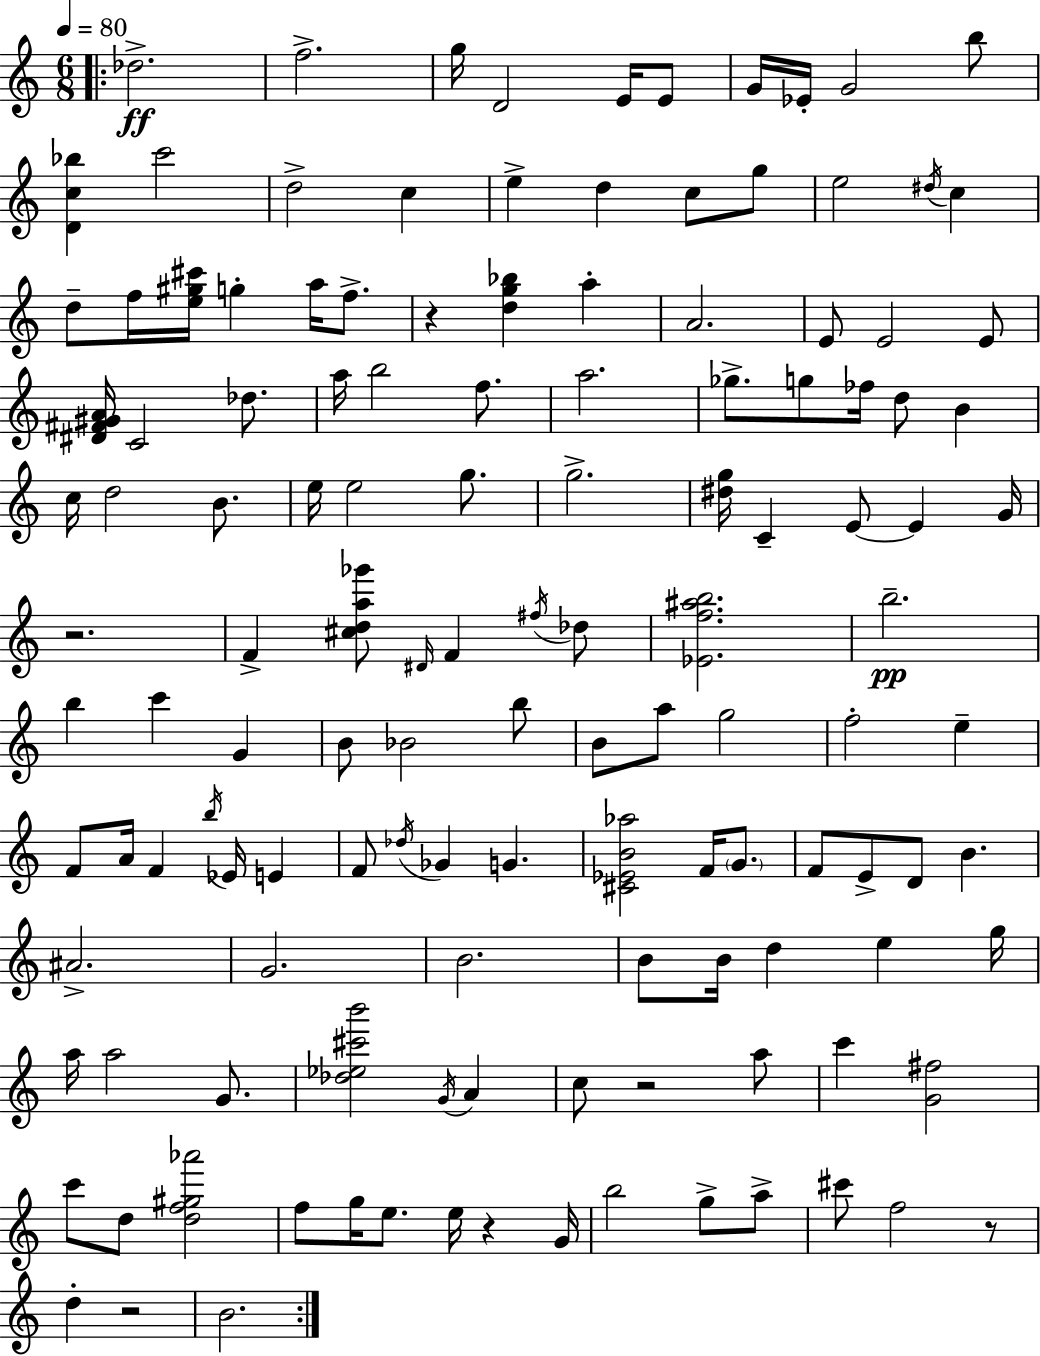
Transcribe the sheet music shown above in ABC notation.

X:1
T:
M:6/8
L:1/8
Q:1/4=80
K:C
|: !ff!!accent!_d6 | !accent!f6 | g/2 D4 E/2 E | G/2 ._E/2 G4 b |
[Dc_b]2 c'4 | !accent!d4 c2 | !accent!e2 d2 c g | e4 {/^d/2} c2 |
!tenuto!d f/2 [e^g^c']/2 .=g2 a/2 !accent!f3/2 | z2 [dg_b]2 .a2 | A6 | E E4 E |
[^D^F^GA]/2 C4 _d3/2 | a/2 b4 f3/2 | a6 | !accent!_g3/2 =g _f/2 d B2 |
c/2 d4 B3/2 | e/2 e4 g3/2 | !accent!g6 | [^dg]/2 !tenuto!C2 E- E2 G/2 |
z6 | !accent!F2 [^cda_g'] {^D/2} F2 {/^f/2} _d | [_Ef^ab]6 | !pp!!tenuto!b6 |
b2 c'2 G2 | B _B4 =b | B a g4 | .f4 !tenuto!e2 |
F A/2 F2 {/b/2} _E/2 =E2 | F {/_d/2} _G2 =G3 | [^C_EB_a]4 F/2 G3/2 | F !accent!E D B3 |
!accent!^A6 | G6 | B6 | B B/2 d2 e2 g/2 |
a/2 a4 G3/2 | [_d_e^c'b']4 {/G/2} A2 | c z4 a | c'2 [G^f]4 |
c' d [df^g_a']4 | f g/2 e3/2 e/2 z2 G/2 | b4 !accent!g !accent!a | ^c' f4 z |
.d2 z4 | B6 :|